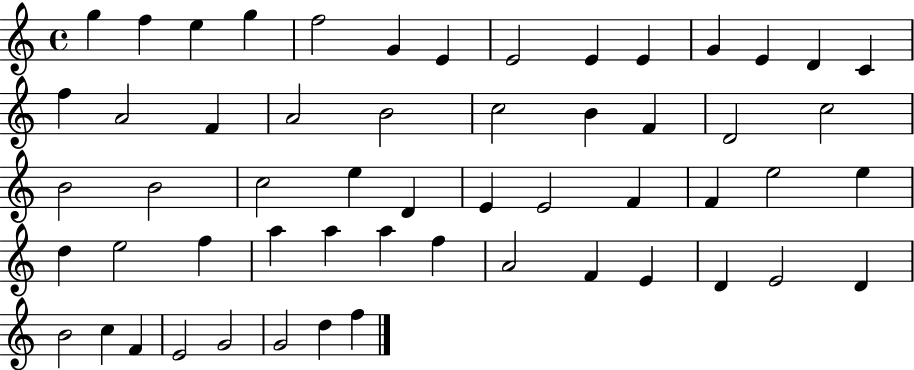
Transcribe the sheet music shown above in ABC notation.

X:1
T:
M:C
L:1/8
K:C
g2 f2 e2 g2 | f4 G2 E2 | E4 E2 E2 | G2 E2 D2 C2 |
f2 A4 F2 | A4 B4 | c4 B2 F2 | D4 c4 |
B4 B4 | c4 e2 D2 | E2 E4 F2 | F2 e4 e2 |
d2 e4 f2 | a2 a2 a2 f2 | A4 F2 E2 | D2 E4 D2 |
B4 c2 F2 | E4 G4 | G4 d2 f2 |]